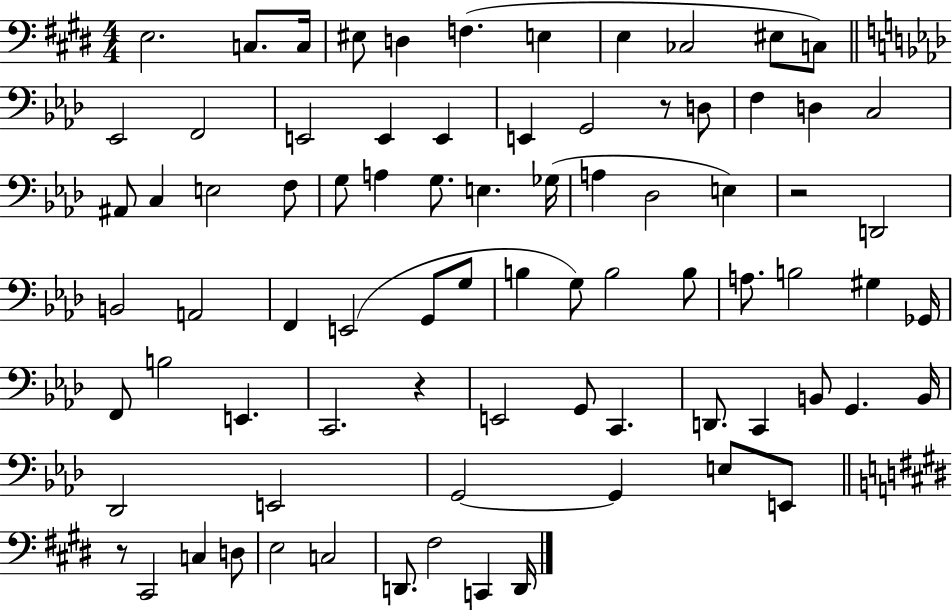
{
  \clef bass
  \numericTimeSignature
  \time 4/4
  \key e \major
  e2. c8. c16 | eis8 d4 f4.( e4 | e4 ces2 eis8 c8) | \bar "||" \break \key aes \major ees,2 f,2 | e,2 e,4 e,4 | e,4 g,2 r8 d8 | f4 d4 c2 | \break ais,8 c4 e2 f8 | g8 a4 g8. e4. ges16( | a4 des2 e4) | r2 d,2 | \break b,2 a,2 | f,4 e,2( g,8 g8 | b4 g8) b2 b8 | a8. b2 gis4 ges,16 | \break f,8 b2 e,4. | c,2. r4 | e,2 g,8 c,4. | d,8. c,4 b,8 g,4. b,16 | \break des,2 e,2 | g,2~ g,4 e8 e,8 | \bar "||" \break \key e \major r8 cis,2 c4 d8 | e2 c2 | d,8. fis2 c,4 d,16 | \bar "|."
}